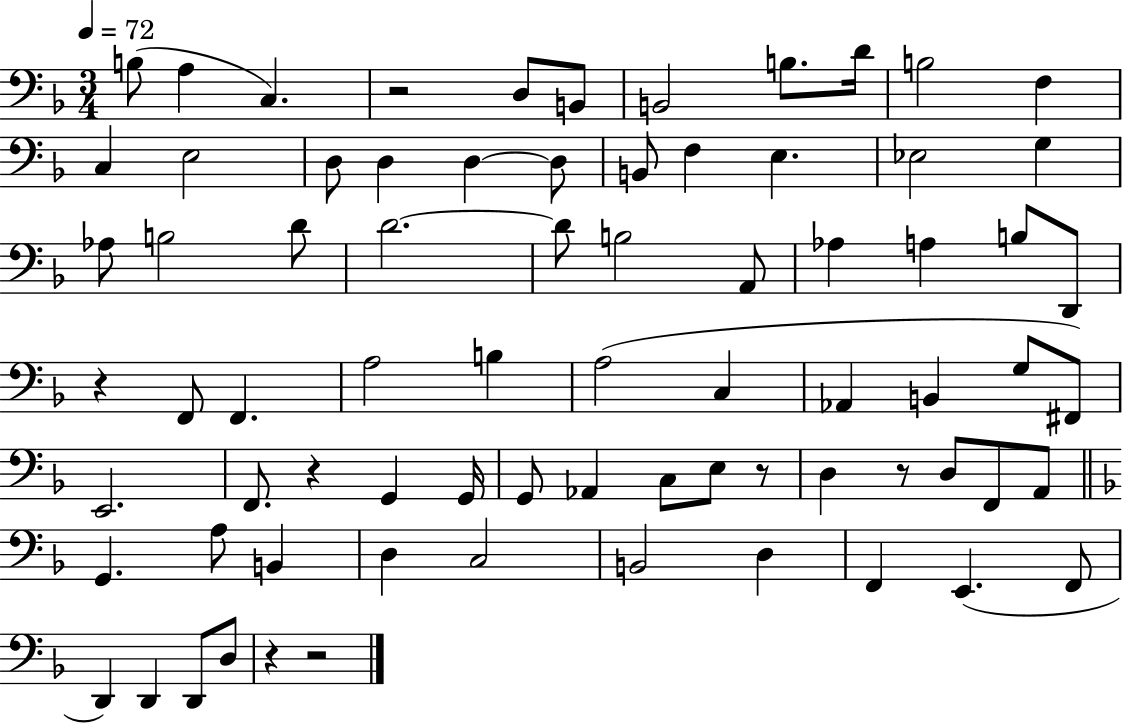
B3/e A3/q C3/q. R/h D3/e B2/e B2/h B3/e. D4/s B3/h F3/q C3/q E3/h D3/e D3/q D3/q D3/e B2/e F3/q E3/q. Eb3/h G3/q Ab3/e B3/h D4/e D4/h. D4/e B3/h A2/e Ab3/q A3/q B3/e D2/e R/q F2/e F2/q. A3/h B3/q A3/h C3/q Ab2/q B2/q G3/e F#2/e E2/h. F2/e. R/q G2/q G2/s G2/e Ab2/q C3/e E3/e R/e D3/q R/e D3/e F2/e A2/e G2/q. A3/e B2/q D3/q C3/h B2/h D3/q F2/q E2/q. F2/e D2/q D2/q D2/e D3/e R/q R/h